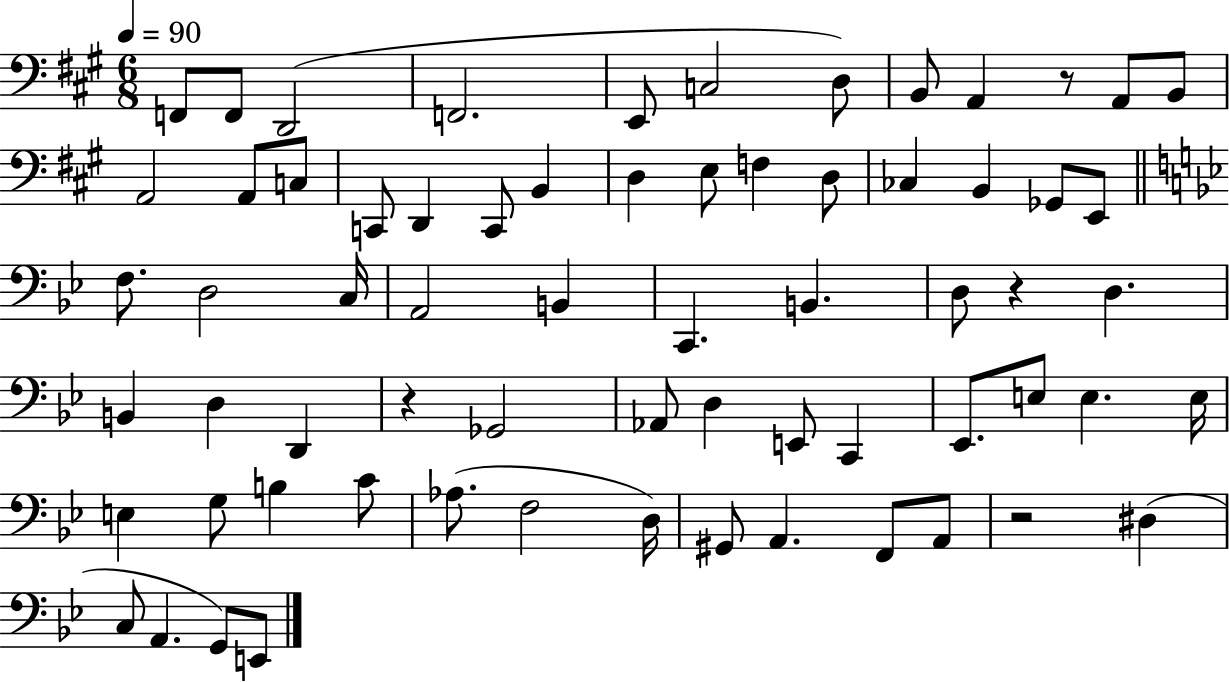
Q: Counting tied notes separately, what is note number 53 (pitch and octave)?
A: F3